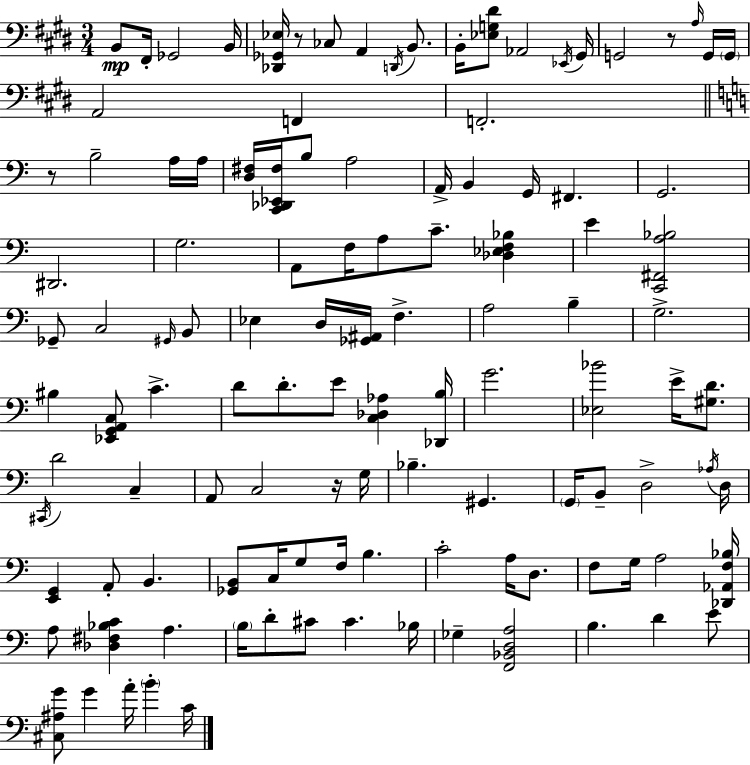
X:1
T:
M:3/4
L:1/8
K:E clef=bass
!mp!B,, .F,,/2 _G,,4 B,,/2 | [_D,,_G,,_E,]/2 z _C, A,,2 {/=D,,/2} B,,3/2 | .B,,/2 [_E,=G,D] _A,,4 {/_E,,/2} ^G,,/2 | =G,,4 z {A,/2} =G,,/2 =G,,/2 |
A,,4 =F,,2 | .=F,,6 ||
K:Am clef=bass
z !tenuto!B,4 A,/2 A,/2 | [D,^F,]/2 [C,,_D,,_E,,^F,]/2 B, A,4 | !accent!A,,/2 B,,2 G,,/2 ^F,,3 | G,,6 |
^D,,6 | G,6 | A,, F,/2 A, !tenuto!C3/2 [_D,_E,F,_B,]2 | E2 [C,,^F,,A,_B,]4 |
!tenuto!_G,, C,4 {^G,,/2} B,, | _E,2 D,/2 [_G,,^A,,]/2 !accent!F,3 | A,4 !tenuto!B,2 | !accent!G,6 |
^B,2 [_E,,G,,A,,C,] !accent!C3 | D .D3/2 E [C,_D,_A,]2 [_D,,B,]/2 | G6 | [_E,_B]4 !accent!=E/2 [^G,D]3/2 |
{/^C,,/2} D4 !tenuto!=C,2 | A,, C,4 z/2 G,/2 | !tenuto!_B,3 ^G,,3 | G,,/2 !tenuto!B,, !accent!D,4 {/_A,/2} D,/2 |
[E,,G,,]2 .A,, B,,3 | [_G,,B,,] C,/2 =G, F,/2 B,3 | .C4 A,/2 D,3/2 | F, G,/2 A,4 [_D,,_A,,F,_B,]/2 |
A, [_D,^F,_B,C]2 A,3 | B,/2 .D ^C ^C3 _B,/2 | !tenuto!_G,2 [F,,_B,,D,A,]4 | B,3 D2 E |
[^C,^A,G] G2 .=A/2 .B2 =C/2 |]